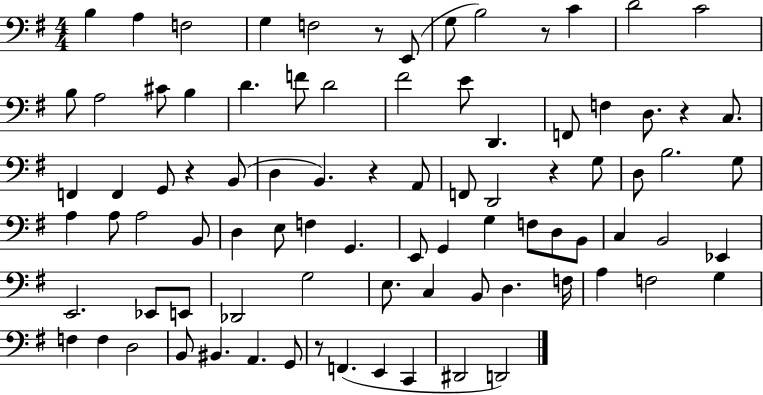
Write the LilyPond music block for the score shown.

{
  \clef bass
  \numericTimeSignature
  \time 4/4
  \key g \major
  b4 a4 f2 | g4 f2 r8 e,8( | g8 b2) r8 c'4 | d'2 c'2 | \break b8 a2 cis'8 b4 | d'4. f'8 d'2 | fis'2 e'8 d,4. | f,8 f4 d8. r4 c8. | \break f,4 f,4 g,8 r4 b,8( | d4 b,4.) r4 a,8 | f,8 d,2 r4 g8 | d8 b2. g8 | \break a4 a8 a2 b,8 | d4 e8 f4 g,4. | e,8 g,4 g4 f8 d8 b,8 | c4 b,2 ees,4 | \break e,2. ees,8 e,8 | des,2 g2 | e8. c4 b,8 d4. f16 | a4 f2 g4 | \break f4 f4 d2 | b,8 bis,4. a,4. g,8 | r8 f,4.( e,4 c,4 | dis,2 d,2) | \break \bar "|."
}